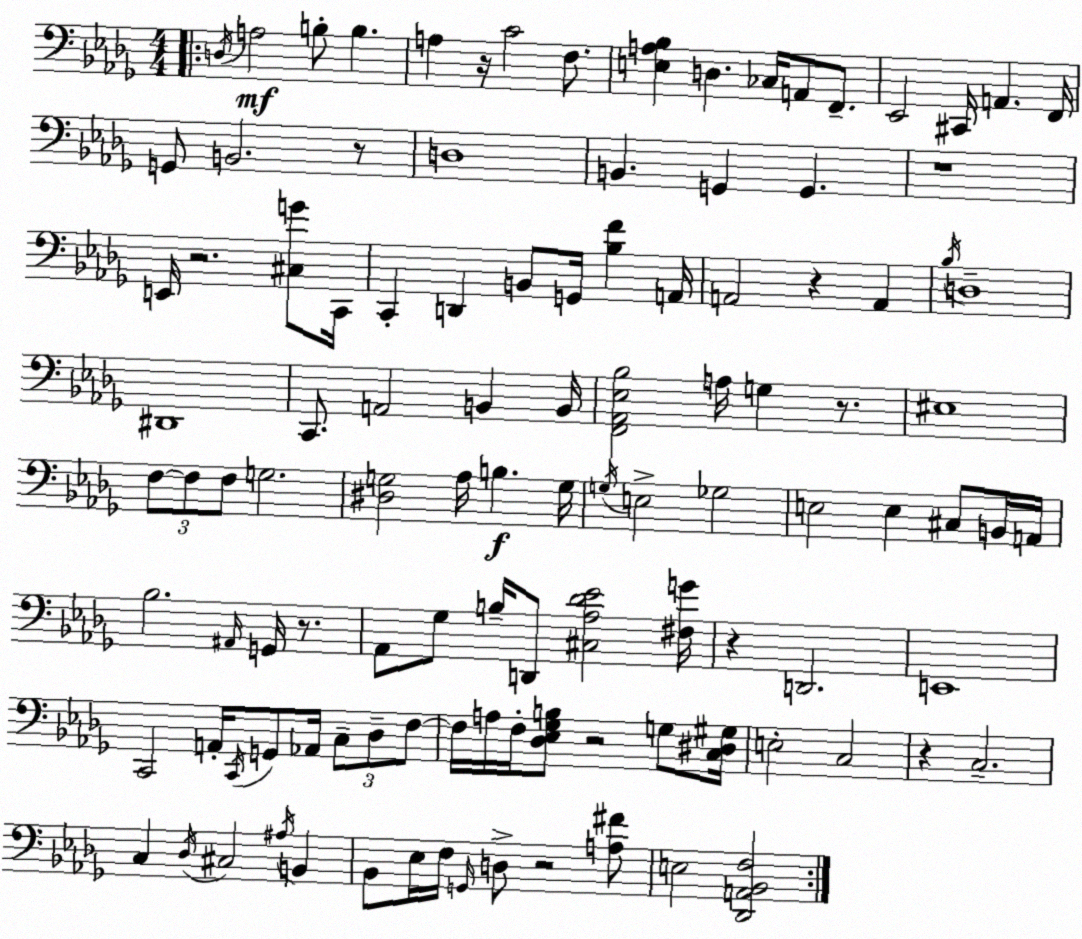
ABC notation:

X:1
T:
M:4/4
L:1/8
K:Bbm clef=bass
|: {/=D,/2} !mf!=A,4 .=B, =B,3 | =A,2 z/2 C4 F,3/2 | [=E,=A,B,]2 =D,3 _C,/2 =A,, !tenuto!F,,3/2 | E,,4 ^C,,/2 =A,,3 F,,/2 |
=G,, =B,,6 z | =D,8 | =B,,3 =G,,2 =G,,3 | z8 |
=E,,/2 z6 [^C,=G] =C,,/2 | .C,,2 =D,,2 =B,, =G,,/2 [_B,F]2 =A,,/2 | =A,,4 z2 =A,,2 | {/B,/2} !tenuto!=D,8 |
^D,,8 | C,,3/2 =A,,4 =B,,2 =B,,/2 | [F,,A,,E,B,]4 =A,/2 =G,2 z3/2 | ^E,8 |
(3F,- F, F, =G,6 | [^D,=G,]4 A,/2 !f!=B,3 =G,/2 | {/=G,/2} !accent!=E,4 _G,4 | =E,4 =E,2 ^C, =B,,/2 =A,,/2 |
B,6 {^A,,/2} =G,,/2 z3/2 | A,, G, !tenuto!=B,/2 =D,, [^C,A,_DE]4 [^F,=G]/2 | z2 =D,,6 | =E,,8 |
C,,4 .=A,,/2 {/C,,/2} =G,, _A,,/2 (3!tenuto!C, !tenuto!D, F,- | F,/2 =A,/2 .F,/2 [D,E,G,=B,] z4 =G, [C,^D,^G,]/2 | .=E,4 C,4 | z2 !tenuto!C,6 |
C,2 {/D,/2} ^C,4 {/^A,/2} =B,,2 | B,, E,/2 F,/2 {=G,,/2} !accent!=D, z4 [=A,^F] | =E,4 [D,,=A,,B,,F,]4 :|